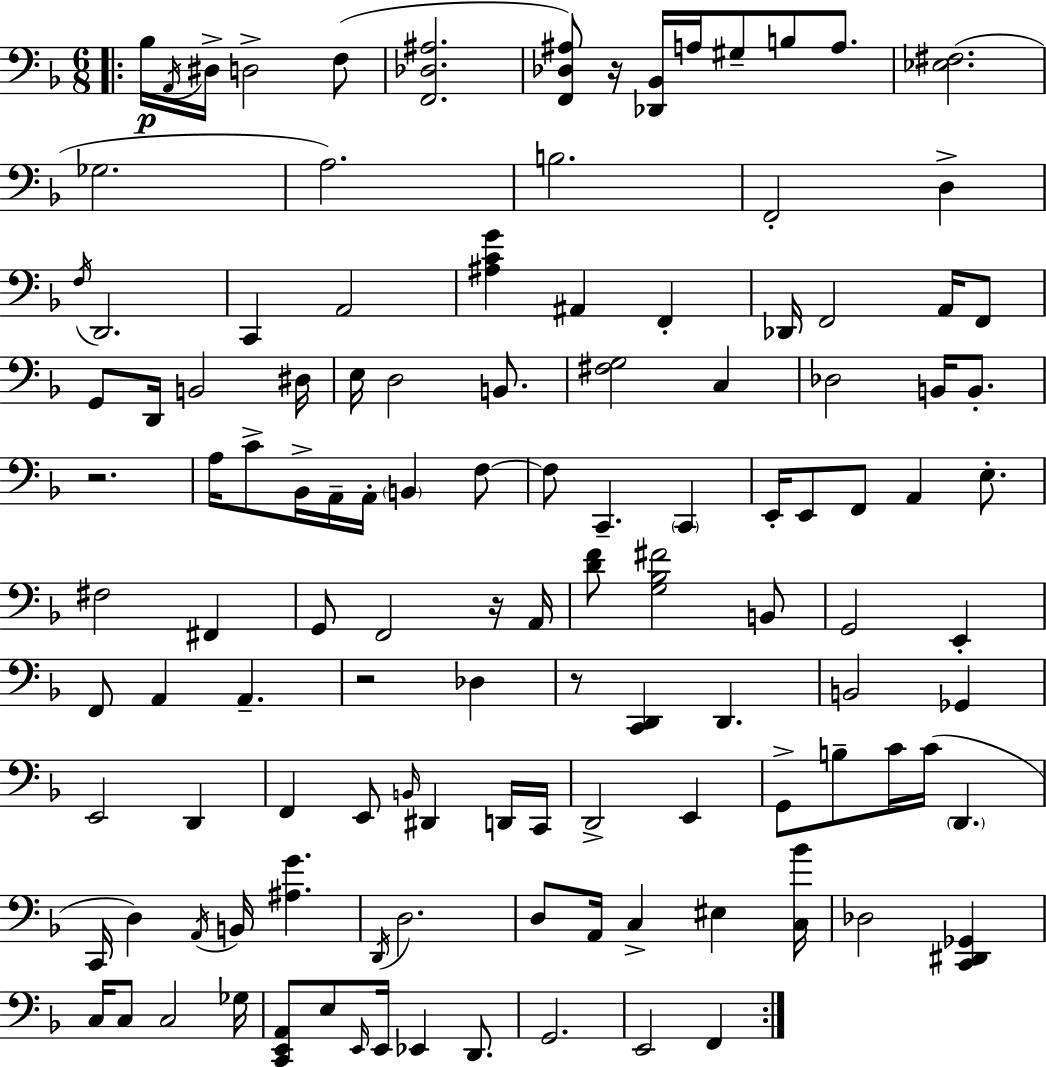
X:1
T:
M:6/8
L:1/8
K:F clef=bass
|: !p!B,/2 {/A,,/2} !accent!^D,/2 !accent!=D,4 (F, | [F,,_D,^A,]6 | [F,,_D,^A,]) z/2 [_D,,B,,]/2 =A,/2 !tenuto!^G, =B, =A,3/2 | ([_E,^F,]6 |
_G,6 | A,6) | =B,6 | .F,,4 !accent!D,2 |
{/F,/2} D,,6 | C,,2 A,,4 | [^A,CG]2 ^A,,2 .F,,2 | _D,,/2 F,,4 A,,/2 F,, |
G,, D,,/2 =B,,4 ^D,/2 | E,/2 D,4 =B,,3/2 | [^F,G,]4 C,2 | _D,4 =B,,/2 .=B,,3/2 |
z6 | A,/2 !accent!C !accent!B,,/2 !tenuto!A,,/2 .A,,/2 =B,,2 F,- | F, !tenuto!C,,3 C,,2 | .E,,/2 E,, F,, A,,2 .E,3/2 |
^F,4 ^F,,2 | G,, F,,4 z/2 A,,/2 | [DF] [G,B,^F]4 =B,, | G,,4 .E,,2 |
F,, A,,2 !tenuto!A,,3 | z4 _D,2 | z [C,,D,,]2 D,,3 | =B,,4 _G,,2 |
E,,4 D,,2 | F,,2 E,, {=B,,/2} ^D,,2 =D,,/2 C,,/2 | !accent!D,,4 E,,2 | !accent!G,, !tenuto!=B, C/2 (C/2 D,,3 |
C,,/2 D,2) {/A,,/2} =B,,/2 [^A,G]3 | {/D,,/2} D,6 | D, A,,/2 !accent!C,2 ^E,2 [C,B]/2 | _D,4 [C,,^D,,_G,,]2 |
C,/2 C, C,4 _G,/2 | [C,,E,,A,,] E, {E,,/2} E,,/2 _E,,2 D,,3/2 | G,,6 | E,,4 F,,2 :|